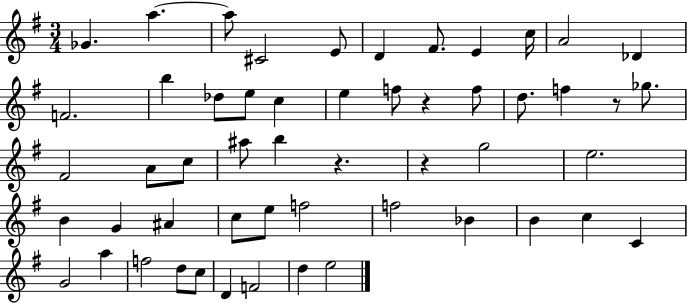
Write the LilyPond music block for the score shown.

{
  \clef treble
  \numericTimeSignature
  \time 3/4
  \key g \major
  ges'4. a''4.~ | a''8 cis'2 e'8 | d'4 fis'8. e'4 c''16 | a'2 des'4 | \break f'2. | b''4 des''8 e''8 c''4 | e''4 f''8 r4 f''8 | d''8. f''4 r8 ges''8. | \break fis'2 a'8 c''8 | ais''8 b''4 r4. | r4 g''2 | e''2. | \break b'4 g'4 ais'4 | c''8 e''8 f''2 | f''2 bes'4 | b'4 c''4 c'4 | \break g'2 a''4 | f''2 d''8 c''8 | d'4 f'2 | d''4 e''2 | \break \bar "|."
}